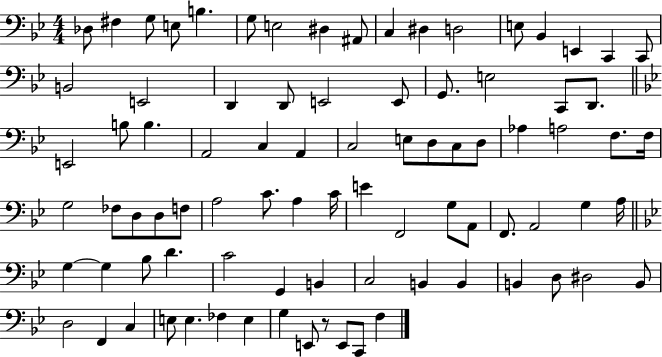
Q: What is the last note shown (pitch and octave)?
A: F3